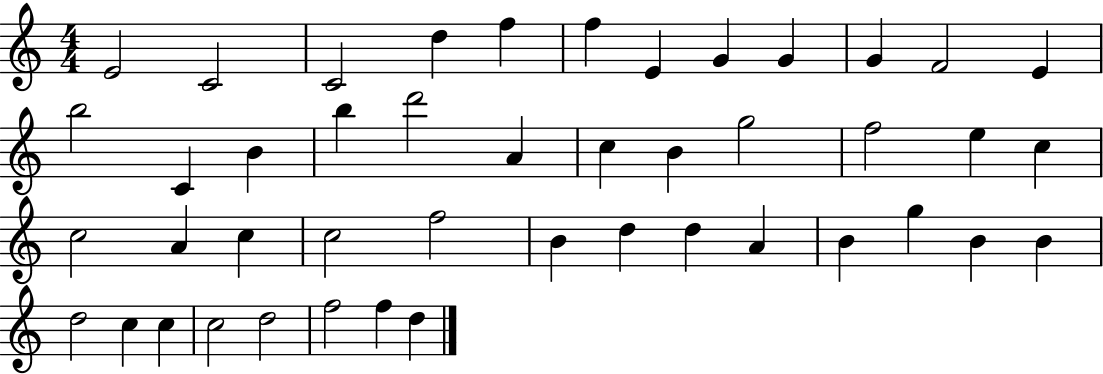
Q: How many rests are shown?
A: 0